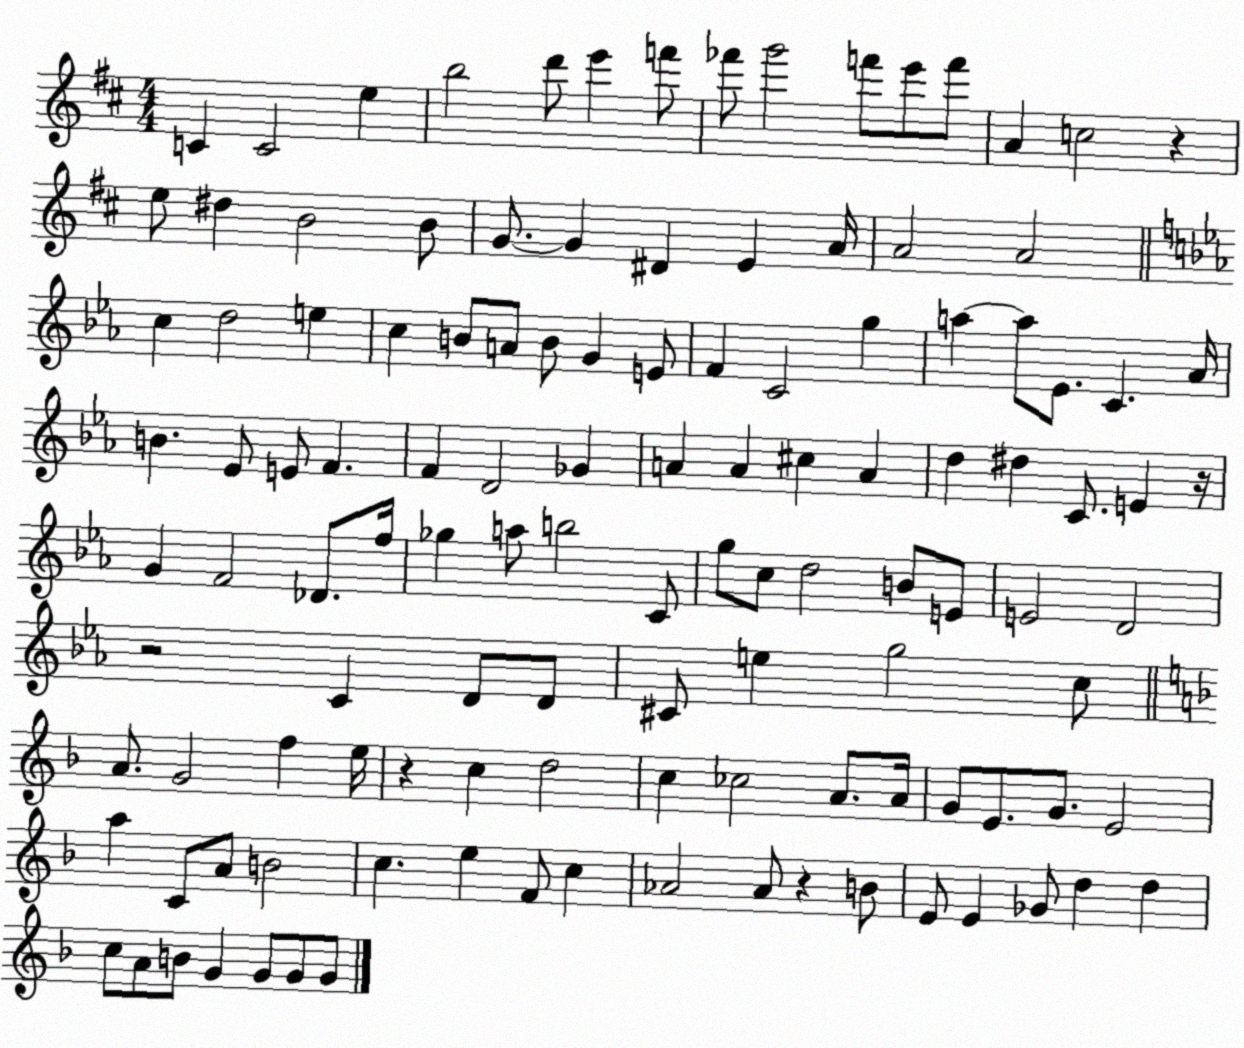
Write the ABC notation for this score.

X:1
T:
M:4/4
L:1/8
K:D
=C2 =C4 e2 | b4 d' e'2 =f' | _f' g'4 =f' e' =f' | A2 =c4 z2 |
e ^d2 B4 B | G3/2- G2 ^D2 E2 A/2 | A4 A4 ||
K:Cm
c2 d4 =e2 | c2 =B =A =B G2 =E | F2 C4 g2 | =a2- =a E3/2 C3 _A/2 |
=B3 E =E F3 | F2 D4 _G2 | =A2 =A2 ^c2 =A2 | d2 ^d2 C3/2 =E2 z/2 |
G2 F4 _D3/2 f/2 | _g2 =a =b4 C | g c d4 =B =E | =E4 D4 |
z4 C2 D D | ^C =e2 g4 =c ||
K:F
A3/2 G4 f2 e/2 | z2 c2 d4 | c2 _c4 A3/2 A/2 | G E3/2 G3/2 E4 |
a2 C A =B4 | c3 e2 F c2 | _A4 _A z2 =B | E E2 _G d2 d2 |
c A =B G2 G G G |]